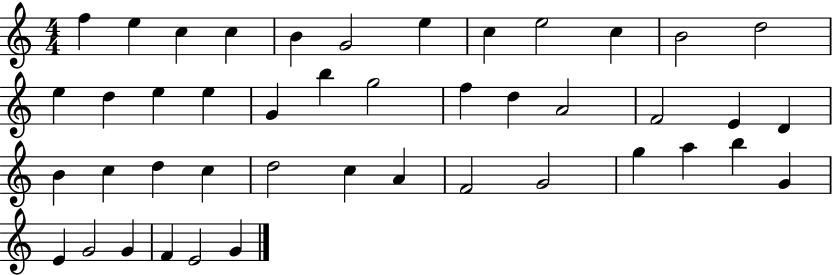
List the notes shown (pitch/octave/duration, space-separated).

F5/q E5/q C5/q C5/q B4/q G4/h E5/q C5/q E5/h C5/q B4/h D5/h E5/q D5/q E5/q E5/q G4/q B5/q G5/h F5/q D5/q A4/h F4/h E4/q D4/q B4/q C5/q D5/q C5/q D5/h C5/q A4/q F4/h G4/h G5/q A5/q B5/q G4/q E4/q G4/h G4/q F4/q E4/h G4/q